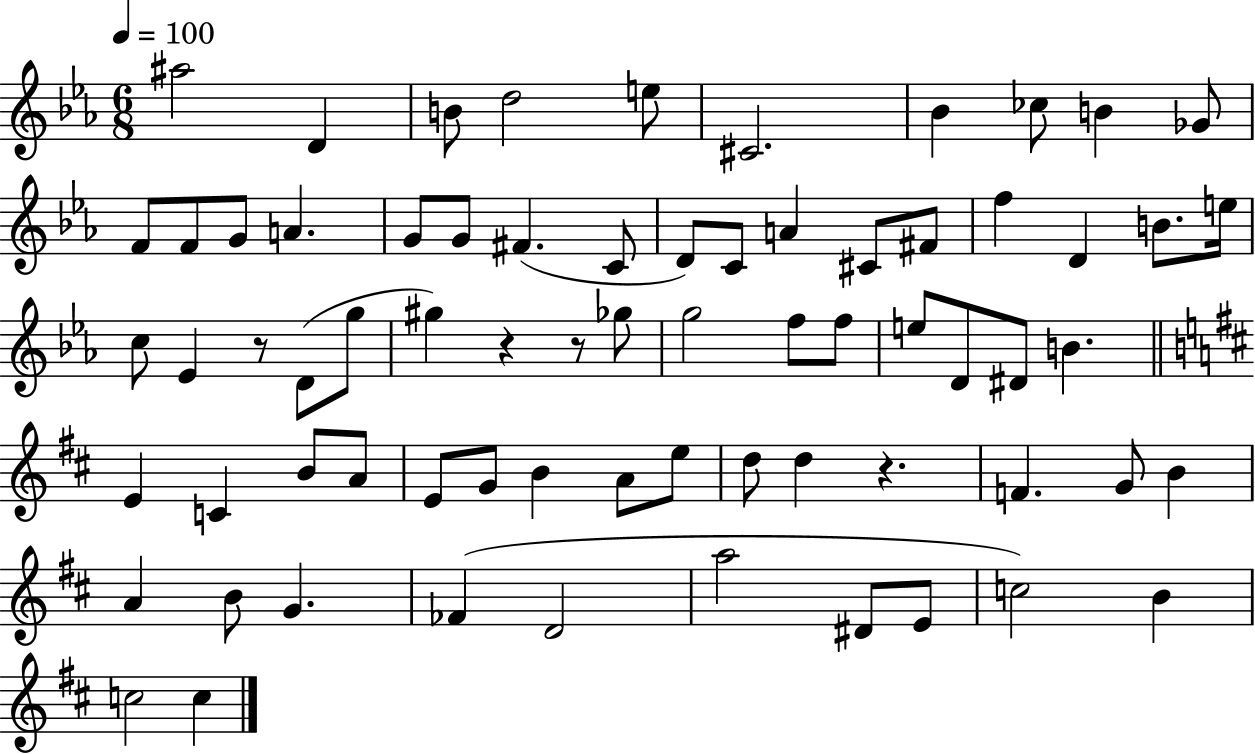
A#5/h D4/q B4/e D5/h E5/e C#4/h. Bb4/q Cb5/e B4/q Gb4/e F4/e F4/e G4/e A4/q. G4/e G4/e F#4/q. C4/e D4/e C4/e A4/q C#4/e F#4/e F5/q D4/q B4/e. E5/s C5/e Eb4/q R/e D4/e G5/e G#5/q R/q R/e Gb5/e G5/h F5/e F5/e E5/e D4/e D#4/e B4/q. E4/q C4/q B4/e A4/e E4/e G4/e B4/q A4/e E5/e D5/e D5/q R/q. F4/q. G4/e B4/q A4/q B4/e G4/q. Fb4/q D4/h A5/h D#4/e E4/e C5/h B4/q C5/h C5/q